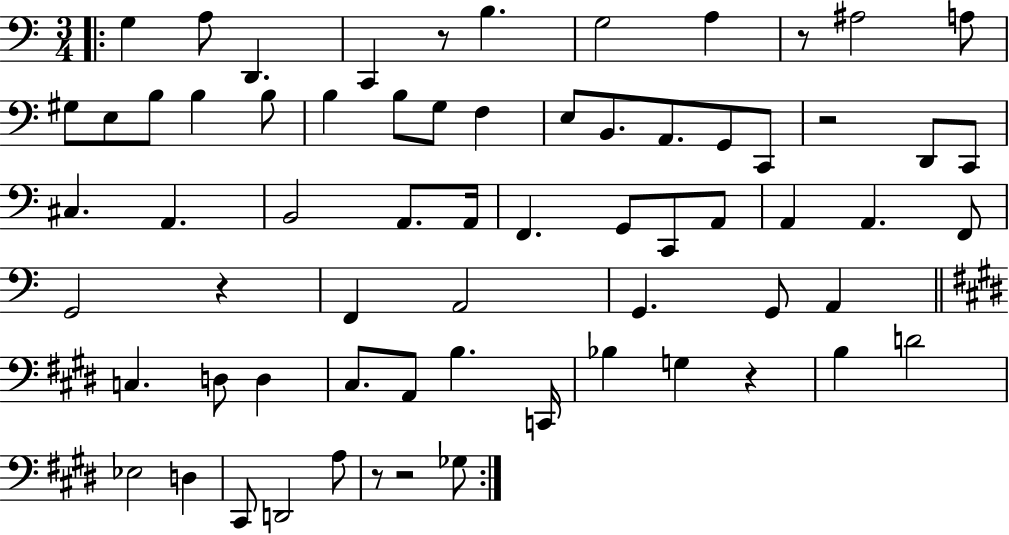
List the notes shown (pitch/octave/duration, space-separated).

G3/q A3/e D2/q. C2/q R/e B3/q. G3/h A3/q R/e A#3/h A3/e G#3/e E3/e B3/e B3/q B3/e B3/q B3/e G3/e F3/q E3/e B2/e. A2/e. G2/e C2/e R/h D2/e C2/e C#3/q. A2/q. B2/h A2/e. A2/s F2/q. G2/e C2/e A2/e A2/q A2/q. F2/e G2/h R/q F2/q A2/h G2/q. G2/e A2/q C3/q. D3/e D3/q C#3/e. A2/e B3/q. C2/s Bb3/q G3/q R/q B3/q D4/h Eb3/h D3/q C#2/e D2/h A3/e R/e R/h Gb3/e